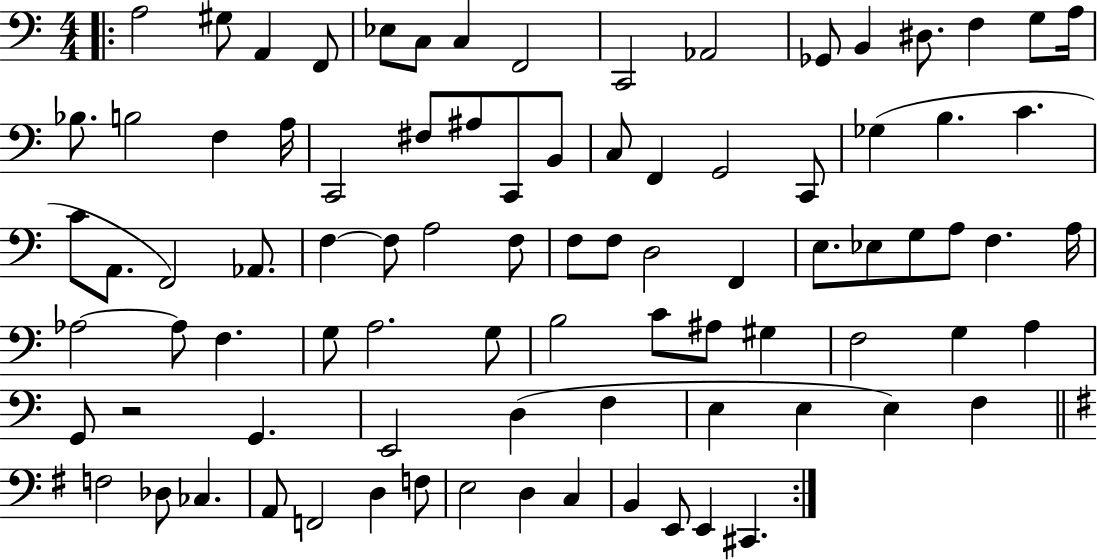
{
  \clef bass
  \numericTimeSignature
  \time 4/4
  \key c \major
  \repeat volta 2 { \bar ".|:" a2 gis8 a,4 f,8 | ees8 c8 c4 f,2 | c,2 aes,2 | ges,8 b,4 dis8. f4 g8 a16 | \break bes8. b2 f4 a16 | c,2 fis8 ais8 c,8 b,8 | c8 f,4 g,2 c,8 | ges4( b4. c'4. | \break c'8 a,8. f,2) aes,8. | f4~ f8 a2 f8 | f8 f8 d2 f,4 | e8. ees8 g8 a8 f4. a16 | \break aes2~ aes8 f4. | g8 a2. g8 | b2 c'8 ais8 gis4 | f2 g4 a4 | \break g,8 r2 g,4. | e,2 d4( f4 | e4 e4 e4) f4 | \bar "||" \break \key g \major f2 des8 ces4. | a,8 f,2 d4 f8 | e2 d4 c4 | b,4 e,8 e,4 cis,4. | \break }
}